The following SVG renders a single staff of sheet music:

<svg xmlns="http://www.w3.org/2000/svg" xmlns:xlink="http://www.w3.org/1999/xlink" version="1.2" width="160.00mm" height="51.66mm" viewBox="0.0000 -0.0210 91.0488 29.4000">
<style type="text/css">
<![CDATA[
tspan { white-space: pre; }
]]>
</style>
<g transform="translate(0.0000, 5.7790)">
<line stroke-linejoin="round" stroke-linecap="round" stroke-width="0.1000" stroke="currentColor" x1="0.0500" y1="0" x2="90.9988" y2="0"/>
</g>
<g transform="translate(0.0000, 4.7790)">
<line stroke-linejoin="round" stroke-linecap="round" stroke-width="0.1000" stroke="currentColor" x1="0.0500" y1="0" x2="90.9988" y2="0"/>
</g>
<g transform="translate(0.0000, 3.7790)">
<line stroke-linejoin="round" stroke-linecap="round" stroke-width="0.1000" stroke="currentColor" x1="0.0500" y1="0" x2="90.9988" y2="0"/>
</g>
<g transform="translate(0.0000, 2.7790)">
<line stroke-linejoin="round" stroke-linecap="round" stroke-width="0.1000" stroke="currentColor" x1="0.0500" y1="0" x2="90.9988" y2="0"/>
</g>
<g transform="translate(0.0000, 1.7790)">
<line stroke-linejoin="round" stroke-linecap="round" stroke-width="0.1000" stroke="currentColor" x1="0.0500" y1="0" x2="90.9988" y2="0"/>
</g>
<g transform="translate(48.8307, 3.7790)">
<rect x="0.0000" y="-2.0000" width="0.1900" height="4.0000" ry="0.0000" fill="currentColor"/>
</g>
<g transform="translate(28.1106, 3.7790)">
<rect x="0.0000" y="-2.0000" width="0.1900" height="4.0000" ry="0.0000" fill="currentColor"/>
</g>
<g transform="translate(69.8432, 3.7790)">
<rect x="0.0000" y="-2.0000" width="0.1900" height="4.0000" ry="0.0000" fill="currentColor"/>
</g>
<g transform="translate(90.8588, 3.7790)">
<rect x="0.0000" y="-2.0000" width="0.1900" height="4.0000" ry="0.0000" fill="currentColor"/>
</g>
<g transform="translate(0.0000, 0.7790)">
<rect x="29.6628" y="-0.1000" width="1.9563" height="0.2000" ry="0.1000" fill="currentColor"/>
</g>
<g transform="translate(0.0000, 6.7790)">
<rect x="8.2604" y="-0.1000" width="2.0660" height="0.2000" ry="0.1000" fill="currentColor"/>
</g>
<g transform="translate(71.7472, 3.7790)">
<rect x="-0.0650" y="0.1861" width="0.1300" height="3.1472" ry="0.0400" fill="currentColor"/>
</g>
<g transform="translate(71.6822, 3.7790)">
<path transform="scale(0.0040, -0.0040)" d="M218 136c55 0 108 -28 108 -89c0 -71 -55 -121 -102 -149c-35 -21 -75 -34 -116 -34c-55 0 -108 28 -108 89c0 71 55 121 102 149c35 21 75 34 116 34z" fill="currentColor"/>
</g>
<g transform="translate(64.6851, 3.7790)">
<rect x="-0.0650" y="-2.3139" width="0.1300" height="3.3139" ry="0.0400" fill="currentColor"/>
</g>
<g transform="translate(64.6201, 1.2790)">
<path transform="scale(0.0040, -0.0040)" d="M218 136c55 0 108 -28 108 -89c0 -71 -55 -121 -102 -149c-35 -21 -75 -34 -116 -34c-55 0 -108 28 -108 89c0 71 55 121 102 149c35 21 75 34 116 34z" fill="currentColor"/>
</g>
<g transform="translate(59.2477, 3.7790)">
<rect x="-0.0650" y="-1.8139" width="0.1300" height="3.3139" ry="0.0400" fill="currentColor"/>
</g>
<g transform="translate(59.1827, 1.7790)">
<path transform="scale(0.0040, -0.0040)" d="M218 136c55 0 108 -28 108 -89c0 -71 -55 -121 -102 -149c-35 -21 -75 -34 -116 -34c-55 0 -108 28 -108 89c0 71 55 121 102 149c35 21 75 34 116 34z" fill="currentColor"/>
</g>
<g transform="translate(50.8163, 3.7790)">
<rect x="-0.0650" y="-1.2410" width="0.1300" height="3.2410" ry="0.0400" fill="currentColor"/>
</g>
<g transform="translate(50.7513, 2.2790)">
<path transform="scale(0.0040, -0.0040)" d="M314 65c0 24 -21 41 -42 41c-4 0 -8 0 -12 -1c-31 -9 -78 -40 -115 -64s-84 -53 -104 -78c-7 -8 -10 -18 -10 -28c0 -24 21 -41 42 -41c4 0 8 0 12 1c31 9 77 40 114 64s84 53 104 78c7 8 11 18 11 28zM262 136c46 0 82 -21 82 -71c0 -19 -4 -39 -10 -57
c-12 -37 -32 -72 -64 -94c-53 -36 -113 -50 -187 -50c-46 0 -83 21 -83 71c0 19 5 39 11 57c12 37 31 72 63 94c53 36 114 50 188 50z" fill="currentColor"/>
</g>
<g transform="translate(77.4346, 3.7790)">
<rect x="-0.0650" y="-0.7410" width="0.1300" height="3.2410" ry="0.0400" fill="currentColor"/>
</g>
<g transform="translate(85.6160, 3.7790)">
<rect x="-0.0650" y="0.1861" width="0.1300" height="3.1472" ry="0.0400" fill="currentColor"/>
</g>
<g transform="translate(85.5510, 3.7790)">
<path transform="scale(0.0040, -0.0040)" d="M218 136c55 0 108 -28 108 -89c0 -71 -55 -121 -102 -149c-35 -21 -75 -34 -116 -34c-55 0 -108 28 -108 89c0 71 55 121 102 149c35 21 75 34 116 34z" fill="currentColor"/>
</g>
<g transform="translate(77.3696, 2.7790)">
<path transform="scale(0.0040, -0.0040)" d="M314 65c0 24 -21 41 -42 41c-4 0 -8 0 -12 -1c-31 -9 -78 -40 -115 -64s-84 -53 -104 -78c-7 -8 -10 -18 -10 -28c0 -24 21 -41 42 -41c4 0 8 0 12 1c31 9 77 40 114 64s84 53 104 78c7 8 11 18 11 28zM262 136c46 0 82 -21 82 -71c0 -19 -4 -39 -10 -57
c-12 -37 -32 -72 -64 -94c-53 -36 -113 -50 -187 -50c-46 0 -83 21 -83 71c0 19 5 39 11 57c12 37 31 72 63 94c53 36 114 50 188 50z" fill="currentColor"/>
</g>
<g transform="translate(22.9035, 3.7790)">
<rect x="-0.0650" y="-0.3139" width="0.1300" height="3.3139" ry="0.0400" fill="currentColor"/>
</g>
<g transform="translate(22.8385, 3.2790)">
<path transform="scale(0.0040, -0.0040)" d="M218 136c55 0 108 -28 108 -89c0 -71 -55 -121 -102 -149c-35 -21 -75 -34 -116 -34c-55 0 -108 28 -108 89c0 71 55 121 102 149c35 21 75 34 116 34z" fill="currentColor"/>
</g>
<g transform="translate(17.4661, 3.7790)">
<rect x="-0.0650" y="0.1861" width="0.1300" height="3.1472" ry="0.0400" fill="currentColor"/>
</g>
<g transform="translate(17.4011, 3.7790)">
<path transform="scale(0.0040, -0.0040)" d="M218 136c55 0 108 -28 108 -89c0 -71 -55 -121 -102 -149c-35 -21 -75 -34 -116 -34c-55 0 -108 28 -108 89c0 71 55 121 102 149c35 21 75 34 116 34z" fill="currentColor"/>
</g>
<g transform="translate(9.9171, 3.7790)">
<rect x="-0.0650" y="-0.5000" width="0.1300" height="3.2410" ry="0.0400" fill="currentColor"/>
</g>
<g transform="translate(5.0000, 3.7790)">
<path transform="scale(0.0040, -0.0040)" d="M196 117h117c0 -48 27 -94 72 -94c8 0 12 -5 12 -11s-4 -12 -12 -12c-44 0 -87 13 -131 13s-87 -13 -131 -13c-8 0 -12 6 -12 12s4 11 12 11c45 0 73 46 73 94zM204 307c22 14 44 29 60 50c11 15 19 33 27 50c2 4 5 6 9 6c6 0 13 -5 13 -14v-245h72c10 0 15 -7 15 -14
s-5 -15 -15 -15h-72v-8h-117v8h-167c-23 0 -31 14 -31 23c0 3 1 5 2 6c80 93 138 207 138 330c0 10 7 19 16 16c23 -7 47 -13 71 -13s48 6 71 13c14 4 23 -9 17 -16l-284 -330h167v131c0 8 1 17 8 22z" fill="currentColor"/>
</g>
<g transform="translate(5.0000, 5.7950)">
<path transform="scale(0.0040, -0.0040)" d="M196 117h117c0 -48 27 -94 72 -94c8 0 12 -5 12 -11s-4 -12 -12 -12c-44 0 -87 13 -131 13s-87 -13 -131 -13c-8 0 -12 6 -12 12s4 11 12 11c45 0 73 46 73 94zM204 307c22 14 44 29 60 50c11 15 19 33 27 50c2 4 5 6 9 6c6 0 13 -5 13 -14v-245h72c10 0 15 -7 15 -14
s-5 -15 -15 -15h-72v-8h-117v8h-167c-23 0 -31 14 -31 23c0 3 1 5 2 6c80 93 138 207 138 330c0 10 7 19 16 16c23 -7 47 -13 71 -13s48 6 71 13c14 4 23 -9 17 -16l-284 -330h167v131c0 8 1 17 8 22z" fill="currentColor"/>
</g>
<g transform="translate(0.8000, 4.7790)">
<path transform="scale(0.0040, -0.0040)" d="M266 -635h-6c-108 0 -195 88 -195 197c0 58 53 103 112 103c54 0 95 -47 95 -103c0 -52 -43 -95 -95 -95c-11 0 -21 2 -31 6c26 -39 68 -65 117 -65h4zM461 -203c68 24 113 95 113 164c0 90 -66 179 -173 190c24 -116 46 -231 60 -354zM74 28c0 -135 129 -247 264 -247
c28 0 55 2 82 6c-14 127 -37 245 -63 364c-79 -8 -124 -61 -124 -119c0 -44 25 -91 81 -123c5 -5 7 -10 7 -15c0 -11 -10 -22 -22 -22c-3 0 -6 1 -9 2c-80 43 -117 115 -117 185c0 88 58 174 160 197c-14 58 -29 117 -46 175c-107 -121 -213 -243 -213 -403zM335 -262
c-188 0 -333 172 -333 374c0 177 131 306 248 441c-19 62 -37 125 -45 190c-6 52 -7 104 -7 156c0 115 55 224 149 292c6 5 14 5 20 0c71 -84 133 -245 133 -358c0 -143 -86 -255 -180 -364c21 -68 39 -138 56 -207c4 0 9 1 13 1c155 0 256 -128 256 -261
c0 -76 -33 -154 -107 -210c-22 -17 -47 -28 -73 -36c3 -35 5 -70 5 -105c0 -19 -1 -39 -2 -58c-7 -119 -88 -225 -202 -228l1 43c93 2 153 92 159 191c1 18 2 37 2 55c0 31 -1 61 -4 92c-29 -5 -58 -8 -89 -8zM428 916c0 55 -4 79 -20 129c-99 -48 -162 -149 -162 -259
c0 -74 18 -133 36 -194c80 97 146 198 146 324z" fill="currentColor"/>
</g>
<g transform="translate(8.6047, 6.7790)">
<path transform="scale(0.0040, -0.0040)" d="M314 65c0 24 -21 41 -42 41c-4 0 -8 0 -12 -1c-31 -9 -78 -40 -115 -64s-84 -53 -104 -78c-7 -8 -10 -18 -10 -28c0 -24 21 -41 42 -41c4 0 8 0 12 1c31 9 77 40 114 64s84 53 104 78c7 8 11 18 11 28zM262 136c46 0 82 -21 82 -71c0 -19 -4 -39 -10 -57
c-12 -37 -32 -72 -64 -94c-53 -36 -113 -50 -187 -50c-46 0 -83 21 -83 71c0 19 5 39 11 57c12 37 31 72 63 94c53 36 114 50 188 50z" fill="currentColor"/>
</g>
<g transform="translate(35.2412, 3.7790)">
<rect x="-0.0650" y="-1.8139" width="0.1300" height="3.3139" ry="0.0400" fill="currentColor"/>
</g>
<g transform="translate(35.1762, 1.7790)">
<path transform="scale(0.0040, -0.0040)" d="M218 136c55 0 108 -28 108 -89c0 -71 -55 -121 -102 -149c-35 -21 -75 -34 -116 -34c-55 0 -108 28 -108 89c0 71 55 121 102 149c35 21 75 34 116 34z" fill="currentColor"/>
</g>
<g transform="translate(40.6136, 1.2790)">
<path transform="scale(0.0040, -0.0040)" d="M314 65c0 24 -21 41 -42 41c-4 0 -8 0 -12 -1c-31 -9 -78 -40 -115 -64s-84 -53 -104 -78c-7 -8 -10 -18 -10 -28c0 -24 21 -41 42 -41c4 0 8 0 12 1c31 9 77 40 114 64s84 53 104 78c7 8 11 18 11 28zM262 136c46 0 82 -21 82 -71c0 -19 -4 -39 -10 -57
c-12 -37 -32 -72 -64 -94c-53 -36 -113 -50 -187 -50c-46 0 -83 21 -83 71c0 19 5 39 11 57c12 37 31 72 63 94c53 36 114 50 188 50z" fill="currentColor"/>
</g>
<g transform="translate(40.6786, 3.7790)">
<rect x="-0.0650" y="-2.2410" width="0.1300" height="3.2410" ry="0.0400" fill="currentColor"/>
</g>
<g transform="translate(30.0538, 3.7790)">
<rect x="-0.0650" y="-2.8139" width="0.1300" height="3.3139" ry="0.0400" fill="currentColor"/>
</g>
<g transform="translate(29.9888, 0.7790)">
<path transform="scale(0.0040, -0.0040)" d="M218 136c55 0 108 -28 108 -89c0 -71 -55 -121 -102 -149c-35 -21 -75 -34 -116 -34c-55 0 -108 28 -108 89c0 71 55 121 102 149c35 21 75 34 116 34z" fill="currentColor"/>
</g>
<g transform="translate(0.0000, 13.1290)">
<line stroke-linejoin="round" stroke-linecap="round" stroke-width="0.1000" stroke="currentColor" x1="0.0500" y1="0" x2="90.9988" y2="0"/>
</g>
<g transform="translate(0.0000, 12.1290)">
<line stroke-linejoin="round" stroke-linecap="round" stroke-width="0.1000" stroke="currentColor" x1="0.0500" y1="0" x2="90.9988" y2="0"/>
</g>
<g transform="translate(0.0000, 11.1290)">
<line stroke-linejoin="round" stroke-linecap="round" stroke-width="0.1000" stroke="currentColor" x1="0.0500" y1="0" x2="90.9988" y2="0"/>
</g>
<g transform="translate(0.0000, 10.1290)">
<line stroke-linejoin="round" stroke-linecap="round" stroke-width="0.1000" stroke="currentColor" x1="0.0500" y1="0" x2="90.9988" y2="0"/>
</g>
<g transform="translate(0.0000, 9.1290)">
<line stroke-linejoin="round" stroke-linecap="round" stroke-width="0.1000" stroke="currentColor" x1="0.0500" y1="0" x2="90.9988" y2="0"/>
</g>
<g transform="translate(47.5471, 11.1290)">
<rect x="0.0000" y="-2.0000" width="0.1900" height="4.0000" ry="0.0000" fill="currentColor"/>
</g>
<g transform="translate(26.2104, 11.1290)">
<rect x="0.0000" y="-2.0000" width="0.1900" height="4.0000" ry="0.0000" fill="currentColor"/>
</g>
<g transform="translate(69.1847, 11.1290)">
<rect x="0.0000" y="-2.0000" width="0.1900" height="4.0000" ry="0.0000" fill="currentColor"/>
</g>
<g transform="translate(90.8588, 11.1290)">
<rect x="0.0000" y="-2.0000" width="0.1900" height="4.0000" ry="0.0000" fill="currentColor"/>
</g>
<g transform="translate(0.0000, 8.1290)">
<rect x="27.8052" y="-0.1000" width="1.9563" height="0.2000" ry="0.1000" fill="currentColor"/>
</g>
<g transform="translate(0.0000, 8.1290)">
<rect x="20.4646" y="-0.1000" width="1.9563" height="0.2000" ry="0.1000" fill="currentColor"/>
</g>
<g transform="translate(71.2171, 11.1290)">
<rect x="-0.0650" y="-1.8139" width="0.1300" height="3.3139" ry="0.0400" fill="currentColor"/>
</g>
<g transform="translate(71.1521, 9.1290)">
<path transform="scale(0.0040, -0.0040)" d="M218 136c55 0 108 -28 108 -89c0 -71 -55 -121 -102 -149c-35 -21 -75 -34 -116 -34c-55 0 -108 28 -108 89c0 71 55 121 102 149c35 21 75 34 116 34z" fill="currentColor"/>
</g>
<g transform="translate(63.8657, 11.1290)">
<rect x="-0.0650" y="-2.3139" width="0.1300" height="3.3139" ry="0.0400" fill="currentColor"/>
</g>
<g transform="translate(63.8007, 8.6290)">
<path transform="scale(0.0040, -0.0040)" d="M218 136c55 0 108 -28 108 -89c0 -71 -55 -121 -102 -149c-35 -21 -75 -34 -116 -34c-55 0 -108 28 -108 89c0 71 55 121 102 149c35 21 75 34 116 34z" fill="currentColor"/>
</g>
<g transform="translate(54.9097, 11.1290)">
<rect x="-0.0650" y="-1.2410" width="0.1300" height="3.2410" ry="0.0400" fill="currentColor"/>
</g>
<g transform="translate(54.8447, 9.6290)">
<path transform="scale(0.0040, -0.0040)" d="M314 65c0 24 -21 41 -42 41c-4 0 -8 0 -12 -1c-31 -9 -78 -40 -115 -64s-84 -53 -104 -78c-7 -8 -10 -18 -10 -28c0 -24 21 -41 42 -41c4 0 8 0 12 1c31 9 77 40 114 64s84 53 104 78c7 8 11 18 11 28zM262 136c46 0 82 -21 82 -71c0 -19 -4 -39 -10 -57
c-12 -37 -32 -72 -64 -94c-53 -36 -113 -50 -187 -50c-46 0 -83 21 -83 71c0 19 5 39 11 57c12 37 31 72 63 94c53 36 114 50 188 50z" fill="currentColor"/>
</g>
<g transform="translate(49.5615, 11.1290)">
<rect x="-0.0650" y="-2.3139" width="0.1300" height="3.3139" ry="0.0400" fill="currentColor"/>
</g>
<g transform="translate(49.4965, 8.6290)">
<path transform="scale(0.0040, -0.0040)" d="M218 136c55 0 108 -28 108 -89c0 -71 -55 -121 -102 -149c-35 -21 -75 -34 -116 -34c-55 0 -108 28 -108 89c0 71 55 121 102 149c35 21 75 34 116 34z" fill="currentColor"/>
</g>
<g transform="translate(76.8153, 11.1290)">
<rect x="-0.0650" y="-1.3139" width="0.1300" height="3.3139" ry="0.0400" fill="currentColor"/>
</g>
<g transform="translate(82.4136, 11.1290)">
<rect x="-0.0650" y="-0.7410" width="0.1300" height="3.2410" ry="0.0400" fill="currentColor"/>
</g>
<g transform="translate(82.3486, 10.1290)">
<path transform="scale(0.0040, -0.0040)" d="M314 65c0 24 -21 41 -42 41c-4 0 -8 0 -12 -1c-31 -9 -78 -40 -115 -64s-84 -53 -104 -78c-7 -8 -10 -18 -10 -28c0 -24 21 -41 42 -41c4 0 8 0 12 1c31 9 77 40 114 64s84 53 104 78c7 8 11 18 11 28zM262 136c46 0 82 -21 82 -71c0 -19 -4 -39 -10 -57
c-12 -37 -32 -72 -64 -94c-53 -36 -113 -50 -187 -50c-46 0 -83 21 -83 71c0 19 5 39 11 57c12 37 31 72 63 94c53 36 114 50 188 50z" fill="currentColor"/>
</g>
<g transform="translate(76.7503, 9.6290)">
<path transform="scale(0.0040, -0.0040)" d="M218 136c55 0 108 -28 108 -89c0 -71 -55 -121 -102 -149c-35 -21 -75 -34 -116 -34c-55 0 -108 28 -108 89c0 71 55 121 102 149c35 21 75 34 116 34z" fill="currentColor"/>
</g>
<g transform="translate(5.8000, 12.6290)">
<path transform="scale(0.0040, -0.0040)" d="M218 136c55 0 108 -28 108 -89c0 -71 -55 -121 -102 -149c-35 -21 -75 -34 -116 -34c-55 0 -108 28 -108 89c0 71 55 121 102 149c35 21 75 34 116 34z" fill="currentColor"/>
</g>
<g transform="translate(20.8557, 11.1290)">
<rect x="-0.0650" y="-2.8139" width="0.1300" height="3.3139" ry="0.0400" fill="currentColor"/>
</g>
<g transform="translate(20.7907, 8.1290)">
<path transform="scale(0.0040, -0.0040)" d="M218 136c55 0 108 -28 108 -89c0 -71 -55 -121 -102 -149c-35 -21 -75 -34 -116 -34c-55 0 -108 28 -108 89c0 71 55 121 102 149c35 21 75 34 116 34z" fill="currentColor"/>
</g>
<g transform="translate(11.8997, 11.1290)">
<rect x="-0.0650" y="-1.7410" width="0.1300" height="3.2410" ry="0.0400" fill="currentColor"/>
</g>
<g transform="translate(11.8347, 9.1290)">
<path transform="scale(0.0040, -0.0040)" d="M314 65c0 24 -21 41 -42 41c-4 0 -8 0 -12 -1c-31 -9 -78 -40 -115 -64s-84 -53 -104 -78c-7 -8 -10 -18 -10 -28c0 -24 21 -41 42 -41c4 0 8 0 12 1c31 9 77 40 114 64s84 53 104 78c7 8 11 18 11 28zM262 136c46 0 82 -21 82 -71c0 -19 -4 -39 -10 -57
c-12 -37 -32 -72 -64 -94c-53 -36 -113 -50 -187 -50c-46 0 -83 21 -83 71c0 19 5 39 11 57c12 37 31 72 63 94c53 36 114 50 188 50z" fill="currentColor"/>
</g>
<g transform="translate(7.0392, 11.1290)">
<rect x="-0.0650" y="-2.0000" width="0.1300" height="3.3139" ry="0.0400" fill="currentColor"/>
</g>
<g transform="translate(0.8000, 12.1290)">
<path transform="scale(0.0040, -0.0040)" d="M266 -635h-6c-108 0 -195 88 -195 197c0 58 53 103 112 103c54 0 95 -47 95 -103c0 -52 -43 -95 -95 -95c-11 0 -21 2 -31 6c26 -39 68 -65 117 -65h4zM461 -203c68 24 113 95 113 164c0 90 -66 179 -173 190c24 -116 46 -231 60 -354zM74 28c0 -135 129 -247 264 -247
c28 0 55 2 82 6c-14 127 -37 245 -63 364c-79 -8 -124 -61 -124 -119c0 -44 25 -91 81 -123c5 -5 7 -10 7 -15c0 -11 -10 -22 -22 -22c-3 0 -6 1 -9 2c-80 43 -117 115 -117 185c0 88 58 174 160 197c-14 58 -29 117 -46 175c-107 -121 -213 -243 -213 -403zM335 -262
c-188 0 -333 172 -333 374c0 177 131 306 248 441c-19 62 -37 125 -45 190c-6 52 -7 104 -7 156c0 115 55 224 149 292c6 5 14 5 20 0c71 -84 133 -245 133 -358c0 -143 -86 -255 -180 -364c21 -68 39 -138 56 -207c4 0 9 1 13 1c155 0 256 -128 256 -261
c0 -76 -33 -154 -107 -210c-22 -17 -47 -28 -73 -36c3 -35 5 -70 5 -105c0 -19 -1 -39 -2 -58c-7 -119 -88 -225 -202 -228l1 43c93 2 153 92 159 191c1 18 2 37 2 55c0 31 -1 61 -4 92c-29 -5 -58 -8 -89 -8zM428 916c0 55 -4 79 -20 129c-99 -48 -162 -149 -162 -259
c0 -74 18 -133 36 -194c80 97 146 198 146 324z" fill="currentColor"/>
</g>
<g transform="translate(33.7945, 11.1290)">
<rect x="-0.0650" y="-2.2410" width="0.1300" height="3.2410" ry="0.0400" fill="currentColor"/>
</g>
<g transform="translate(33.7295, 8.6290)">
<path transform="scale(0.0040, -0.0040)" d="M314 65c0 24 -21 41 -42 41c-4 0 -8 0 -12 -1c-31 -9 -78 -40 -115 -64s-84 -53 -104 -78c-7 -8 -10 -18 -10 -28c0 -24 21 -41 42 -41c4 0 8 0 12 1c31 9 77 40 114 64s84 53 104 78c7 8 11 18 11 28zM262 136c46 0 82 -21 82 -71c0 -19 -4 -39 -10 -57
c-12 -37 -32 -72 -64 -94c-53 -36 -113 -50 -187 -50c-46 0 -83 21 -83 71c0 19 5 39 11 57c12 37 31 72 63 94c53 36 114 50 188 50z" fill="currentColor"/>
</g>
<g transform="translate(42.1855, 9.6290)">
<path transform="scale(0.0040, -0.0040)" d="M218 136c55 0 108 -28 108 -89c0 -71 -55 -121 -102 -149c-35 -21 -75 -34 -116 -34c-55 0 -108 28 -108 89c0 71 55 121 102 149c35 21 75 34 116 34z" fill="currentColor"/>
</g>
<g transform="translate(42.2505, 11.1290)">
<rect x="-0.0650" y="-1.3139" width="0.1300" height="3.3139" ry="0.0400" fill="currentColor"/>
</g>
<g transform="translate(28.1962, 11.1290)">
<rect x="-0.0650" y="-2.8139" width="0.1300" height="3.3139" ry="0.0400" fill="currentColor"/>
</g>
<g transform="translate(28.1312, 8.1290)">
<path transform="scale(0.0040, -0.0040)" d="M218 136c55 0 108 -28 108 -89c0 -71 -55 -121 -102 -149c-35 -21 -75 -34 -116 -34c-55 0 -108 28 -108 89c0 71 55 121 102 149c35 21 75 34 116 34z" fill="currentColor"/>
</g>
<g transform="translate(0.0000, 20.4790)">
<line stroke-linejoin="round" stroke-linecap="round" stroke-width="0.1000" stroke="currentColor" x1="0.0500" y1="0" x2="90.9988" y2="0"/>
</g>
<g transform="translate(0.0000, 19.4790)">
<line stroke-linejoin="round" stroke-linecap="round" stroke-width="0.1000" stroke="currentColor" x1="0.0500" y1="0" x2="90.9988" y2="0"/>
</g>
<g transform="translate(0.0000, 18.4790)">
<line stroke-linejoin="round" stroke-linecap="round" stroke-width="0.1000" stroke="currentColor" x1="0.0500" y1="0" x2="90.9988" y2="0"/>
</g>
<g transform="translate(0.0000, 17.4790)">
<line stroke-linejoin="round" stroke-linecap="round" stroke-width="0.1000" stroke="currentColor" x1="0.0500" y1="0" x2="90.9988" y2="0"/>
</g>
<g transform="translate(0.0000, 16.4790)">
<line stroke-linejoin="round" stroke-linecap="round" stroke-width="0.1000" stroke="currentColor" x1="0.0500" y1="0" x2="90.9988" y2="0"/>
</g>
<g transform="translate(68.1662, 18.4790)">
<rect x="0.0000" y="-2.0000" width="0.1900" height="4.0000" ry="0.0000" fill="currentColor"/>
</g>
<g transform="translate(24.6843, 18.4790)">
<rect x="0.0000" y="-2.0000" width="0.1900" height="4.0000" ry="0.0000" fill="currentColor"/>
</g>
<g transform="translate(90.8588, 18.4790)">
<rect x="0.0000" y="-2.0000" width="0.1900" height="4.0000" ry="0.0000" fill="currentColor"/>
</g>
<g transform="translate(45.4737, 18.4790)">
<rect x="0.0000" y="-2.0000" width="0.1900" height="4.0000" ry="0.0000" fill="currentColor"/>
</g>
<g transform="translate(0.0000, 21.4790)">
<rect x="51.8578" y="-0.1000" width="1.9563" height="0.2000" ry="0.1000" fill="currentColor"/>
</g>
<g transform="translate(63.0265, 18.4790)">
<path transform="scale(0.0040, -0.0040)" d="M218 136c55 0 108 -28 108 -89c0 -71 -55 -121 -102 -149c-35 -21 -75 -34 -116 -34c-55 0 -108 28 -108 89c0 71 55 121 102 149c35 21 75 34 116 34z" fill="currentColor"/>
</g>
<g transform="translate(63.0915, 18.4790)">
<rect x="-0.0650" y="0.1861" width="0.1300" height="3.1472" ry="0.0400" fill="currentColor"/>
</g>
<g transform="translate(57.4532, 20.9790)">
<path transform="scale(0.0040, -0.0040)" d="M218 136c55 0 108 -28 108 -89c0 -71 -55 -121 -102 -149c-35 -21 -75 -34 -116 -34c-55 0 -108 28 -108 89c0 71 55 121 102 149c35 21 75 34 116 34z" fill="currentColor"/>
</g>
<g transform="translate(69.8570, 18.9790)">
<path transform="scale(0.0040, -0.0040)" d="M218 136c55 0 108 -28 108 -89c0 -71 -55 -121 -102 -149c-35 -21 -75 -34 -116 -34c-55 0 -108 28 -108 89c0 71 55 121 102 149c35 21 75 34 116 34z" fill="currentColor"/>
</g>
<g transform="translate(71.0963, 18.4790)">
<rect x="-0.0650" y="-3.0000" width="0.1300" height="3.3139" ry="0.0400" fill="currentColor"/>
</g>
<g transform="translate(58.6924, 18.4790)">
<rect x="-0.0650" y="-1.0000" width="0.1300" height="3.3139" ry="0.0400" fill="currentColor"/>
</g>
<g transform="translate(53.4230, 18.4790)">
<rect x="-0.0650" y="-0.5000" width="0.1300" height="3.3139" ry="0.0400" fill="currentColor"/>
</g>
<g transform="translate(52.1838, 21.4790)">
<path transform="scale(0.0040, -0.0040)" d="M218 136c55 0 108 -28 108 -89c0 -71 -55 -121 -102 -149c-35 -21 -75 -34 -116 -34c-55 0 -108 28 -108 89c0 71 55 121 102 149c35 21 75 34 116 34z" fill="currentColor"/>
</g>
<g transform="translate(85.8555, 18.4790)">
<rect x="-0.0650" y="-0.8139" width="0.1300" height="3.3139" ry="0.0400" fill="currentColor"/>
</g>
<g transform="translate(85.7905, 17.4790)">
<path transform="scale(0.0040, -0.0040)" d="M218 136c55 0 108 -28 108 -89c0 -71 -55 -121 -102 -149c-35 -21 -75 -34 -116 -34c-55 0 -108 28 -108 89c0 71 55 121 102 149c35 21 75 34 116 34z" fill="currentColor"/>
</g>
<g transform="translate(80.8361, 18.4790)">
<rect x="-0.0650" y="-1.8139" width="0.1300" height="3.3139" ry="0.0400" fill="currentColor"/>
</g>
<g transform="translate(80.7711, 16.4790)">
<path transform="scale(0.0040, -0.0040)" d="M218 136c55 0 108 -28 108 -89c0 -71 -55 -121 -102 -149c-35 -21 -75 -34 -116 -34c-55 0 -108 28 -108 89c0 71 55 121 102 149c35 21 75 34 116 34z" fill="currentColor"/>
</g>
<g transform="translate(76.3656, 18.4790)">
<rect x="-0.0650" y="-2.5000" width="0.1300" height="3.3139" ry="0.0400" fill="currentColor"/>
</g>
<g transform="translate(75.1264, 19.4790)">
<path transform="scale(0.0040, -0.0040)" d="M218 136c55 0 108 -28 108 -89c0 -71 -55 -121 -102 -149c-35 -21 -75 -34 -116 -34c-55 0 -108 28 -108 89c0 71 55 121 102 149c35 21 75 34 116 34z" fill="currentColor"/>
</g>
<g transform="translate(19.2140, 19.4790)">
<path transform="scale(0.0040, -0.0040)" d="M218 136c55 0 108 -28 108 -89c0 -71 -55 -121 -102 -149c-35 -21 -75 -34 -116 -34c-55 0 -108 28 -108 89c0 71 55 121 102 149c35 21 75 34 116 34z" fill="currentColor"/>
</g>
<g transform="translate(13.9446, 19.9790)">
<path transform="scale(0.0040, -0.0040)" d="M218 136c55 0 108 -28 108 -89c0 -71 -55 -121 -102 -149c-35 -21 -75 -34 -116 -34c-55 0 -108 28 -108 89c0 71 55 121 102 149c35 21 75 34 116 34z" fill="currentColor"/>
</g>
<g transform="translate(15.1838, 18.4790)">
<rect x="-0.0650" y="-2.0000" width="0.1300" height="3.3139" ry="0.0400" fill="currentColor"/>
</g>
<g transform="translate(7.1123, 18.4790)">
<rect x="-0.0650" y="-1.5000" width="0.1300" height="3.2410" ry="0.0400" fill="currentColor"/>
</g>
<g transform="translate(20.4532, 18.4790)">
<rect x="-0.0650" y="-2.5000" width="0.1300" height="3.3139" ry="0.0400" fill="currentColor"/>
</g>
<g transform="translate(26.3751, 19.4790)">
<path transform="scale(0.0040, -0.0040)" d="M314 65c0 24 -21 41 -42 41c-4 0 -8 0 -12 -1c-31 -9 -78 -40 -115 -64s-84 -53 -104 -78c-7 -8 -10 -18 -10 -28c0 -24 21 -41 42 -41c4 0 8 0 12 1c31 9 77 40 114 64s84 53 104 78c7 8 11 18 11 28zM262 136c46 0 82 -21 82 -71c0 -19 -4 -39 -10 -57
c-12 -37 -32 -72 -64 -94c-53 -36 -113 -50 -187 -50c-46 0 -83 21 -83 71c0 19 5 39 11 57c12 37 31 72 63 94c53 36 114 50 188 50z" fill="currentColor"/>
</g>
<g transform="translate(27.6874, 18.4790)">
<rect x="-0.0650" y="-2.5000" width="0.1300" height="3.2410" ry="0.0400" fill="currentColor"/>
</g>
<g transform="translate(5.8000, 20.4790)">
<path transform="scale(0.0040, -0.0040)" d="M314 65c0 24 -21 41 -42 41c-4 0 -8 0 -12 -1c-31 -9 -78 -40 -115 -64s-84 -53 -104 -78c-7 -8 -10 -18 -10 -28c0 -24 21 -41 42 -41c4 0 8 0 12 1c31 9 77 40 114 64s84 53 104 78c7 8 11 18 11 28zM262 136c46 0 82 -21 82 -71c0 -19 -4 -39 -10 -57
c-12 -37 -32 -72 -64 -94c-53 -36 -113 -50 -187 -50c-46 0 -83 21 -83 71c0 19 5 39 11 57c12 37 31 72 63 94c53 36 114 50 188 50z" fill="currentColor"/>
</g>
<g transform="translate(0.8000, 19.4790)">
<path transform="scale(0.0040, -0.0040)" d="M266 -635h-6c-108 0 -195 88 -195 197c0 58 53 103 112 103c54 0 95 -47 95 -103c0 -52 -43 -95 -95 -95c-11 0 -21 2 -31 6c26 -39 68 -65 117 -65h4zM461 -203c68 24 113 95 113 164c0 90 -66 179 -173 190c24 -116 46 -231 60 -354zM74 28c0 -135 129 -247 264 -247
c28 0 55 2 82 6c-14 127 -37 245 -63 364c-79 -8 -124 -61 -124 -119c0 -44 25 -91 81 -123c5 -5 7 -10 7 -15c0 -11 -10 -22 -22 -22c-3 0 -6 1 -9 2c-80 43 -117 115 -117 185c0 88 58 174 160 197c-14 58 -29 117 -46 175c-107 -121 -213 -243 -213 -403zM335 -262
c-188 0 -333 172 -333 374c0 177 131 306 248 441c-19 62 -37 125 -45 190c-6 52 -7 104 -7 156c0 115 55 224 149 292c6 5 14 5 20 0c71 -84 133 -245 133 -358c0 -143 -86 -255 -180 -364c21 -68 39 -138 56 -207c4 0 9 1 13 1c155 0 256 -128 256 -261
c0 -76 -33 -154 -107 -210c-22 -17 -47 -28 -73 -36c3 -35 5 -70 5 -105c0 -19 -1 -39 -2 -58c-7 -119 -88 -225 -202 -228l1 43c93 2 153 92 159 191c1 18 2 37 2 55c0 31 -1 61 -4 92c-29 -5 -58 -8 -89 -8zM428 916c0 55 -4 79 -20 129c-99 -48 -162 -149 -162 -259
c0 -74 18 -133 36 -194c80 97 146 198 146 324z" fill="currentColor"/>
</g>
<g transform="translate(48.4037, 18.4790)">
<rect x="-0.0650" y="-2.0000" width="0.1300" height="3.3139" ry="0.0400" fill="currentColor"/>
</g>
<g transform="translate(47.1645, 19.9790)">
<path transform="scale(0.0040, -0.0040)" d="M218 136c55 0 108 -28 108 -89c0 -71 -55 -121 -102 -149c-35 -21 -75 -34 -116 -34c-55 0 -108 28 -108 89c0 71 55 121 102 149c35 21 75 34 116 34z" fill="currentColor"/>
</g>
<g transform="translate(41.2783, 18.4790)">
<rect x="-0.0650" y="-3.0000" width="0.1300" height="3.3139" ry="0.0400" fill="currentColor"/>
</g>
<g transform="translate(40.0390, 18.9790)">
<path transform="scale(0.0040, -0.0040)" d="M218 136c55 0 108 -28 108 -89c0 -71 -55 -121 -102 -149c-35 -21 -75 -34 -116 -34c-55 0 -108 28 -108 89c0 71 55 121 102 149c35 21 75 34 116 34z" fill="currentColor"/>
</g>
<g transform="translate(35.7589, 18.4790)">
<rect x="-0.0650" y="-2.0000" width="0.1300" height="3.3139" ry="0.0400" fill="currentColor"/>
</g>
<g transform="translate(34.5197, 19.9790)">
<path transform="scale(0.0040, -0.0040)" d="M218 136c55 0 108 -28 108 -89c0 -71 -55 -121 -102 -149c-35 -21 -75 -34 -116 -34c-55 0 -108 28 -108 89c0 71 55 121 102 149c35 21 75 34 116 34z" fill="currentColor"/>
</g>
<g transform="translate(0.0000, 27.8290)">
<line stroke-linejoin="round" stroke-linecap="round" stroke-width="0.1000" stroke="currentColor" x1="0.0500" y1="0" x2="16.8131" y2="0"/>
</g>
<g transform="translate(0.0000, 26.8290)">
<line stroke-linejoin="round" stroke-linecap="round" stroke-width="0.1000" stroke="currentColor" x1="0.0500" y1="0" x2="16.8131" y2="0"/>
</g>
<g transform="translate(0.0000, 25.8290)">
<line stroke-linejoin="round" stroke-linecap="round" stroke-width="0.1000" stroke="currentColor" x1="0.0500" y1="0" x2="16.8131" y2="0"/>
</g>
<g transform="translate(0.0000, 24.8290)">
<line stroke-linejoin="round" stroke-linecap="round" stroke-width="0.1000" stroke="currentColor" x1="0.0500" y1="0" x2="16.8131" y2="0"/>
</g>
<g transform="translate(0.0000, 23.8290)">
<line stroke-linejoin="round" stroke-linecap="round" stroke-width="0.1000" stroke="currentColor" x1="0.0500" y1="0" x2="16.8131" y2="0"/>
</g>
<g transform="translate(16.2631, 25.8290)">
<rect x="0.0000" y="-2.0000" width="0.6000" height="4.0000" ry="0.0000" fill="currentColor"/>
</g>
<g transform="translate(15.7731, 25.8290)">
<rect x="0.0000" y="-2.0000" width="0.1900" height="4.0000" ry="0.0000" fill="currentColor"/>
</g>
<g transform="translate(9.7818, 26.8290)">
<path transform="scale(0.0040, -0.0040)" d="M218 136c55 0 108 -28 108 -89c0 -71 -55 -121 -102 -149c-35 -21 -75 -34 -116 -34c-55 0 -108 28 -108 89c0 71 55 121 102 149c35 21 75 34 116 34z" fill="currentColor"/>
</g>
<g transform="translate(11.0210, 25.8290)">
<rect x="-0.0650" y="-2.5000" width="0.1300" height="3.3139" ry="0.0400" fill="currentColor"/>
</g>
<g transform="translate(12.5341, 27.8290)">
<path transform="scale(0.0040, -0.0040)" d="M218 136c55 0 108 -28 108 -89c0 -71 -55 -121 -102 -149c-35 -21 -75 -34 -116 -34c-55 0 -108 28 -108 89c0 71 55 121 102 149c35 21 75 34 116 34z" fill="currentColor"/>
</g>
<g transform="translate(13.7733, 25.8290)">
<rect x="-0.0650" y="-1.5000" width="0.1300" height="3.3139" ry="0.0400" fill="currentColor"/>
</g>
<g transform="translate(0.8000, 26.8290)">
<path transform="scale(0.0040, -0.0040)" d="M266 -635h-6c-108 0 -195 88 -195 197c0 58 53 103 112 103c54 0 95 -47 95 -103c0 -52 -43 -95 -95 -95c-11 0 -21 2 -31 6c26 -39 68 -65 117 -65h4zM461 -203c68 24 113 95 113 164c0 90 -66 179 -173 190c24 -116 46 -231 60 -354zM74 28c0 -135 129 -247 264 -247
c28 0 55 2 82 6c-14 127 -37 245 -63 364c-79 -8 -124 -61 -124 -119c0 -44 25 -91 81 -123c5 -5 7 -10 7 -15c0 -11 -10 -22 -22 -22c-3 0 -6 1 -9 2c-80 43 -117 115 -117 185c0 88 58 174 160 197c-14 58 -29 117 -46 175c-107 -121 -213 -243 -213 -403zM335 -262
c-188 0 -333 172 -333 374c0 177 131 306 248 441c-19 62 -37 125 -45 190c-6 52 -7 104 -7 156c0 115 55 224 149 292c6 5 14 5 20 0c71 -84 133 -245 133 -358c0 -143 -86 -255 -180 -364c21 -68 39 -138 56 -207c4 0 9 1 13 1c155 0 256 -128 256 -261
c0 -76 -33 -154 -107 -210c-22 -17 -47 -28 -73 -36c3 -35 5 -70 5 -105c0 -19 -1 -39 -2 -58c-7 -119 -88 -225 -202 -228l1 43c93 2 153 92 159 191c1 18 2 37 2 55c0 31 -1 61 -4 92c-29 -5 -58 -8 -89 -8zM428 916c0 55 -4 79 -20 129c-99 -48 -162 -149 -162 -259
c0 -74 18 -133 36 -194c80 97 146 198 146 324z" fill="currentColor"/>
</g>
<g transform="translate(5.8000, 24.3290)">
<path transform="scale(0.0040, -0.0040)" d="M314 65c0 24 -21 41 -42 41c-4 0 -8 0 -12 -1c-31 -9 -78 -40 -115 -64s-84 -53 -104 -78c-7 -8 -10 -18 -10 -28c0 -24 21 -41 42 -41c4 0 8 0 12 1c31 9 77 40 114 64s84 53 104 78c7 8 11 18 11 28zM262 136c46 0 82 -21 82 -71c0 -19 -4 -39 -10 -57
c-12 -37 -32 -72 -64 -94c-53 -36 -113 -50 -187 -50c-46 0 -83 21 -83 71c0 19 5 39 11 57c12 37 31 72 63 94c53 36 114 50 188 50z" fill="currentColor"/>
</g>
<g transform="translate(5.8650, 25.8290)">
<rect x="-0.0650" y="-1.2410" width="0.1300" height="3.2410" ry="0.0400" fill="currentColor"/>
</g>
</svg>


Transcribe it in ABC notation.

X:1
T:
M:4/4
L:1/8
K:C
C4 B2 c2 | a2 f2 g4 | e4 f2 g2 | B2 d4 B2 |
F2 f4 a2 | a2 g4 e2 | g2 e4 g2 | f2 e2 d4 |
E4 F2 G2 | G4 F2 A2 | F2 C2 D2 B2 | A2 G2 f2 d2 |
e4 G2 E2 |]